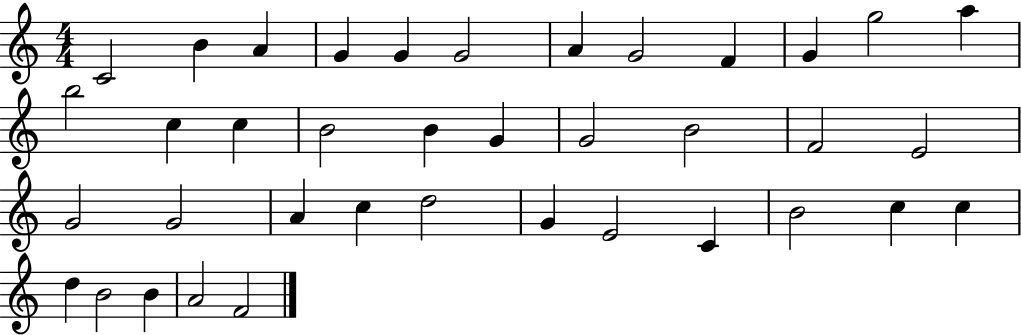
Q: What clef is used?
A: treble